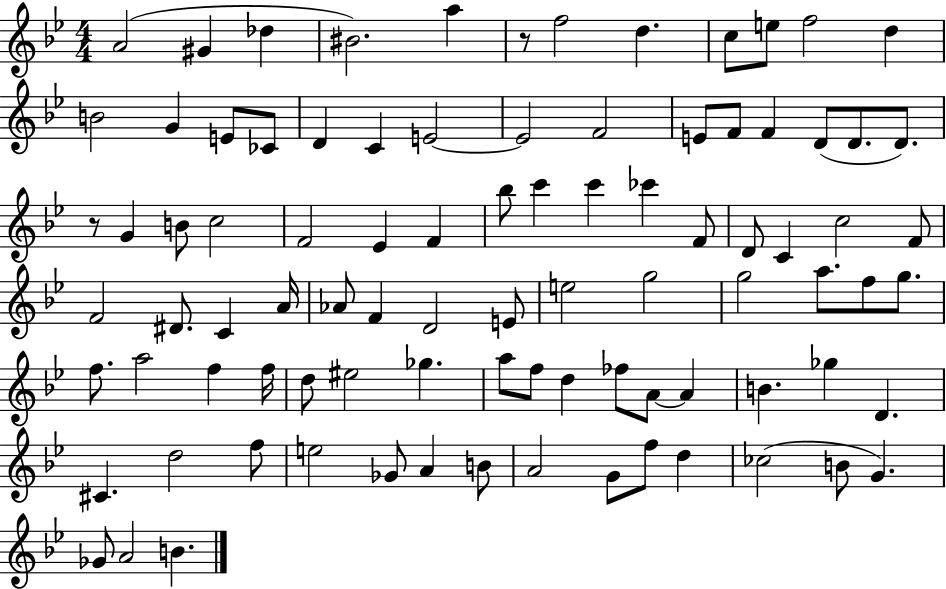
{
  \clef treble
  \numericTimeSignature
  \time 4/4
  \key bes \major
  a'2( gis'4 des''4 | bis'2.) a''4 | r8 f''2 d''4. | c''8 e''8 f''2 d''4 | \break b'2 g'4 e'8 ces'8 | d'4 c'4 e'2~ | e'2 f'2 | e'8 f'8 f'4 d'8( d'8. d'8.) | \break r8 g'4 b'8 c''2 | f'2 ees'4 f'4 | bes''8 c'''4 c'''4 ces'''4 f'8 | d'8 c'4 c''2 f'8 | \break f'2 dis'8. c'4 a'16 | aes'8 f'4 d'2 e'8 | e''2 g''2 | g''2 a''8. f''8 g''8. | \break f''8. a''2 f''4 f''16 | d''8 eis''2 ges''4. | a''8 f''8 d''4 fes''8 a'8~ a'4 | b'4. ges''4 d'4. | \break cis'4. d''2 f''8 | e''2 ges'8 a'4 b'8 | a'2 g'8 f''8 d''4 | ces''2( b'8 g'4.) | \break ges'8 a'2 b'4. | \bar "|."
}